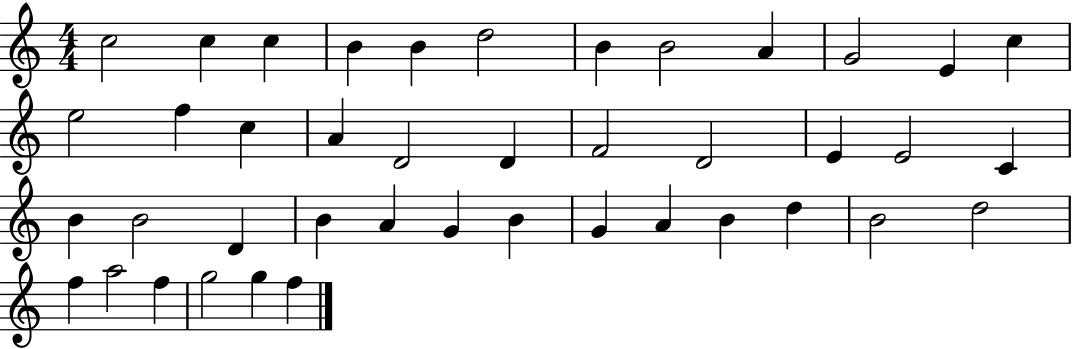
C5/h C5/q C5/q B4/q B4/q D5/h B4/q B4/h A4/q G4/h E4/q C5/q E5/h F5/q C5/q A4/q D4/h D4/q F4/h D4/h E4/q E4/h C4/q B4/q B4/h D4/q B4/q A4/q G4/q B4/q G4/q A4/q B4/q D5/q B4/h D5/h F5/q A5/h F5/q G5/h G5/q F5/q